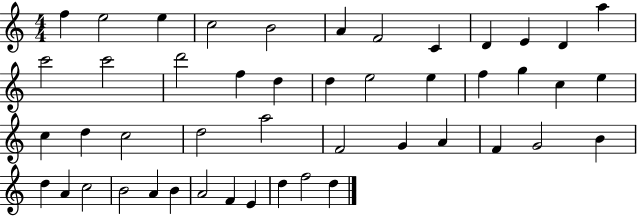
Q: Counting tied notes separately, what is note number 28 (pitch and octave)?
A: D5